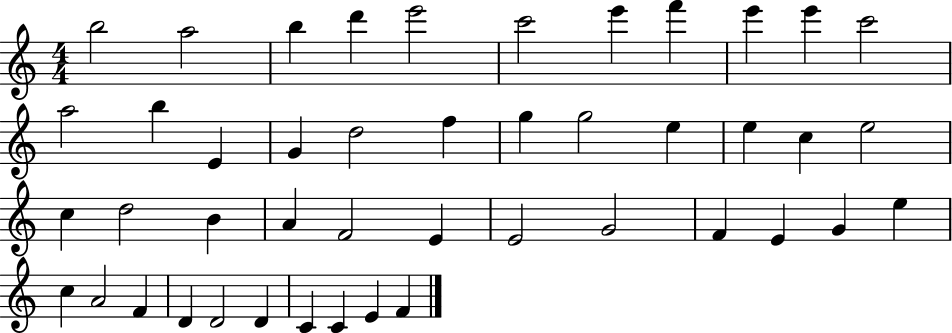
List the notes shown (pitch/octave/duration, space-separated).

B5/h A5/h B5/q D6/q E6/h C6/h E6/q F6/q E6/q E6/q C6/h A5/h B5/q E4/q G4/q D5/h F5/q G5/q G5/h E5/q E5/q C5/q E5/h C5/q D5/h B4/q A4/q F4/h E4/q E4/h G4/h F4/q E4/q G4/q E5/q C5/q A4/h F4/q D4/q D4/h D4/q C4/q C4/q E4/q F4/q